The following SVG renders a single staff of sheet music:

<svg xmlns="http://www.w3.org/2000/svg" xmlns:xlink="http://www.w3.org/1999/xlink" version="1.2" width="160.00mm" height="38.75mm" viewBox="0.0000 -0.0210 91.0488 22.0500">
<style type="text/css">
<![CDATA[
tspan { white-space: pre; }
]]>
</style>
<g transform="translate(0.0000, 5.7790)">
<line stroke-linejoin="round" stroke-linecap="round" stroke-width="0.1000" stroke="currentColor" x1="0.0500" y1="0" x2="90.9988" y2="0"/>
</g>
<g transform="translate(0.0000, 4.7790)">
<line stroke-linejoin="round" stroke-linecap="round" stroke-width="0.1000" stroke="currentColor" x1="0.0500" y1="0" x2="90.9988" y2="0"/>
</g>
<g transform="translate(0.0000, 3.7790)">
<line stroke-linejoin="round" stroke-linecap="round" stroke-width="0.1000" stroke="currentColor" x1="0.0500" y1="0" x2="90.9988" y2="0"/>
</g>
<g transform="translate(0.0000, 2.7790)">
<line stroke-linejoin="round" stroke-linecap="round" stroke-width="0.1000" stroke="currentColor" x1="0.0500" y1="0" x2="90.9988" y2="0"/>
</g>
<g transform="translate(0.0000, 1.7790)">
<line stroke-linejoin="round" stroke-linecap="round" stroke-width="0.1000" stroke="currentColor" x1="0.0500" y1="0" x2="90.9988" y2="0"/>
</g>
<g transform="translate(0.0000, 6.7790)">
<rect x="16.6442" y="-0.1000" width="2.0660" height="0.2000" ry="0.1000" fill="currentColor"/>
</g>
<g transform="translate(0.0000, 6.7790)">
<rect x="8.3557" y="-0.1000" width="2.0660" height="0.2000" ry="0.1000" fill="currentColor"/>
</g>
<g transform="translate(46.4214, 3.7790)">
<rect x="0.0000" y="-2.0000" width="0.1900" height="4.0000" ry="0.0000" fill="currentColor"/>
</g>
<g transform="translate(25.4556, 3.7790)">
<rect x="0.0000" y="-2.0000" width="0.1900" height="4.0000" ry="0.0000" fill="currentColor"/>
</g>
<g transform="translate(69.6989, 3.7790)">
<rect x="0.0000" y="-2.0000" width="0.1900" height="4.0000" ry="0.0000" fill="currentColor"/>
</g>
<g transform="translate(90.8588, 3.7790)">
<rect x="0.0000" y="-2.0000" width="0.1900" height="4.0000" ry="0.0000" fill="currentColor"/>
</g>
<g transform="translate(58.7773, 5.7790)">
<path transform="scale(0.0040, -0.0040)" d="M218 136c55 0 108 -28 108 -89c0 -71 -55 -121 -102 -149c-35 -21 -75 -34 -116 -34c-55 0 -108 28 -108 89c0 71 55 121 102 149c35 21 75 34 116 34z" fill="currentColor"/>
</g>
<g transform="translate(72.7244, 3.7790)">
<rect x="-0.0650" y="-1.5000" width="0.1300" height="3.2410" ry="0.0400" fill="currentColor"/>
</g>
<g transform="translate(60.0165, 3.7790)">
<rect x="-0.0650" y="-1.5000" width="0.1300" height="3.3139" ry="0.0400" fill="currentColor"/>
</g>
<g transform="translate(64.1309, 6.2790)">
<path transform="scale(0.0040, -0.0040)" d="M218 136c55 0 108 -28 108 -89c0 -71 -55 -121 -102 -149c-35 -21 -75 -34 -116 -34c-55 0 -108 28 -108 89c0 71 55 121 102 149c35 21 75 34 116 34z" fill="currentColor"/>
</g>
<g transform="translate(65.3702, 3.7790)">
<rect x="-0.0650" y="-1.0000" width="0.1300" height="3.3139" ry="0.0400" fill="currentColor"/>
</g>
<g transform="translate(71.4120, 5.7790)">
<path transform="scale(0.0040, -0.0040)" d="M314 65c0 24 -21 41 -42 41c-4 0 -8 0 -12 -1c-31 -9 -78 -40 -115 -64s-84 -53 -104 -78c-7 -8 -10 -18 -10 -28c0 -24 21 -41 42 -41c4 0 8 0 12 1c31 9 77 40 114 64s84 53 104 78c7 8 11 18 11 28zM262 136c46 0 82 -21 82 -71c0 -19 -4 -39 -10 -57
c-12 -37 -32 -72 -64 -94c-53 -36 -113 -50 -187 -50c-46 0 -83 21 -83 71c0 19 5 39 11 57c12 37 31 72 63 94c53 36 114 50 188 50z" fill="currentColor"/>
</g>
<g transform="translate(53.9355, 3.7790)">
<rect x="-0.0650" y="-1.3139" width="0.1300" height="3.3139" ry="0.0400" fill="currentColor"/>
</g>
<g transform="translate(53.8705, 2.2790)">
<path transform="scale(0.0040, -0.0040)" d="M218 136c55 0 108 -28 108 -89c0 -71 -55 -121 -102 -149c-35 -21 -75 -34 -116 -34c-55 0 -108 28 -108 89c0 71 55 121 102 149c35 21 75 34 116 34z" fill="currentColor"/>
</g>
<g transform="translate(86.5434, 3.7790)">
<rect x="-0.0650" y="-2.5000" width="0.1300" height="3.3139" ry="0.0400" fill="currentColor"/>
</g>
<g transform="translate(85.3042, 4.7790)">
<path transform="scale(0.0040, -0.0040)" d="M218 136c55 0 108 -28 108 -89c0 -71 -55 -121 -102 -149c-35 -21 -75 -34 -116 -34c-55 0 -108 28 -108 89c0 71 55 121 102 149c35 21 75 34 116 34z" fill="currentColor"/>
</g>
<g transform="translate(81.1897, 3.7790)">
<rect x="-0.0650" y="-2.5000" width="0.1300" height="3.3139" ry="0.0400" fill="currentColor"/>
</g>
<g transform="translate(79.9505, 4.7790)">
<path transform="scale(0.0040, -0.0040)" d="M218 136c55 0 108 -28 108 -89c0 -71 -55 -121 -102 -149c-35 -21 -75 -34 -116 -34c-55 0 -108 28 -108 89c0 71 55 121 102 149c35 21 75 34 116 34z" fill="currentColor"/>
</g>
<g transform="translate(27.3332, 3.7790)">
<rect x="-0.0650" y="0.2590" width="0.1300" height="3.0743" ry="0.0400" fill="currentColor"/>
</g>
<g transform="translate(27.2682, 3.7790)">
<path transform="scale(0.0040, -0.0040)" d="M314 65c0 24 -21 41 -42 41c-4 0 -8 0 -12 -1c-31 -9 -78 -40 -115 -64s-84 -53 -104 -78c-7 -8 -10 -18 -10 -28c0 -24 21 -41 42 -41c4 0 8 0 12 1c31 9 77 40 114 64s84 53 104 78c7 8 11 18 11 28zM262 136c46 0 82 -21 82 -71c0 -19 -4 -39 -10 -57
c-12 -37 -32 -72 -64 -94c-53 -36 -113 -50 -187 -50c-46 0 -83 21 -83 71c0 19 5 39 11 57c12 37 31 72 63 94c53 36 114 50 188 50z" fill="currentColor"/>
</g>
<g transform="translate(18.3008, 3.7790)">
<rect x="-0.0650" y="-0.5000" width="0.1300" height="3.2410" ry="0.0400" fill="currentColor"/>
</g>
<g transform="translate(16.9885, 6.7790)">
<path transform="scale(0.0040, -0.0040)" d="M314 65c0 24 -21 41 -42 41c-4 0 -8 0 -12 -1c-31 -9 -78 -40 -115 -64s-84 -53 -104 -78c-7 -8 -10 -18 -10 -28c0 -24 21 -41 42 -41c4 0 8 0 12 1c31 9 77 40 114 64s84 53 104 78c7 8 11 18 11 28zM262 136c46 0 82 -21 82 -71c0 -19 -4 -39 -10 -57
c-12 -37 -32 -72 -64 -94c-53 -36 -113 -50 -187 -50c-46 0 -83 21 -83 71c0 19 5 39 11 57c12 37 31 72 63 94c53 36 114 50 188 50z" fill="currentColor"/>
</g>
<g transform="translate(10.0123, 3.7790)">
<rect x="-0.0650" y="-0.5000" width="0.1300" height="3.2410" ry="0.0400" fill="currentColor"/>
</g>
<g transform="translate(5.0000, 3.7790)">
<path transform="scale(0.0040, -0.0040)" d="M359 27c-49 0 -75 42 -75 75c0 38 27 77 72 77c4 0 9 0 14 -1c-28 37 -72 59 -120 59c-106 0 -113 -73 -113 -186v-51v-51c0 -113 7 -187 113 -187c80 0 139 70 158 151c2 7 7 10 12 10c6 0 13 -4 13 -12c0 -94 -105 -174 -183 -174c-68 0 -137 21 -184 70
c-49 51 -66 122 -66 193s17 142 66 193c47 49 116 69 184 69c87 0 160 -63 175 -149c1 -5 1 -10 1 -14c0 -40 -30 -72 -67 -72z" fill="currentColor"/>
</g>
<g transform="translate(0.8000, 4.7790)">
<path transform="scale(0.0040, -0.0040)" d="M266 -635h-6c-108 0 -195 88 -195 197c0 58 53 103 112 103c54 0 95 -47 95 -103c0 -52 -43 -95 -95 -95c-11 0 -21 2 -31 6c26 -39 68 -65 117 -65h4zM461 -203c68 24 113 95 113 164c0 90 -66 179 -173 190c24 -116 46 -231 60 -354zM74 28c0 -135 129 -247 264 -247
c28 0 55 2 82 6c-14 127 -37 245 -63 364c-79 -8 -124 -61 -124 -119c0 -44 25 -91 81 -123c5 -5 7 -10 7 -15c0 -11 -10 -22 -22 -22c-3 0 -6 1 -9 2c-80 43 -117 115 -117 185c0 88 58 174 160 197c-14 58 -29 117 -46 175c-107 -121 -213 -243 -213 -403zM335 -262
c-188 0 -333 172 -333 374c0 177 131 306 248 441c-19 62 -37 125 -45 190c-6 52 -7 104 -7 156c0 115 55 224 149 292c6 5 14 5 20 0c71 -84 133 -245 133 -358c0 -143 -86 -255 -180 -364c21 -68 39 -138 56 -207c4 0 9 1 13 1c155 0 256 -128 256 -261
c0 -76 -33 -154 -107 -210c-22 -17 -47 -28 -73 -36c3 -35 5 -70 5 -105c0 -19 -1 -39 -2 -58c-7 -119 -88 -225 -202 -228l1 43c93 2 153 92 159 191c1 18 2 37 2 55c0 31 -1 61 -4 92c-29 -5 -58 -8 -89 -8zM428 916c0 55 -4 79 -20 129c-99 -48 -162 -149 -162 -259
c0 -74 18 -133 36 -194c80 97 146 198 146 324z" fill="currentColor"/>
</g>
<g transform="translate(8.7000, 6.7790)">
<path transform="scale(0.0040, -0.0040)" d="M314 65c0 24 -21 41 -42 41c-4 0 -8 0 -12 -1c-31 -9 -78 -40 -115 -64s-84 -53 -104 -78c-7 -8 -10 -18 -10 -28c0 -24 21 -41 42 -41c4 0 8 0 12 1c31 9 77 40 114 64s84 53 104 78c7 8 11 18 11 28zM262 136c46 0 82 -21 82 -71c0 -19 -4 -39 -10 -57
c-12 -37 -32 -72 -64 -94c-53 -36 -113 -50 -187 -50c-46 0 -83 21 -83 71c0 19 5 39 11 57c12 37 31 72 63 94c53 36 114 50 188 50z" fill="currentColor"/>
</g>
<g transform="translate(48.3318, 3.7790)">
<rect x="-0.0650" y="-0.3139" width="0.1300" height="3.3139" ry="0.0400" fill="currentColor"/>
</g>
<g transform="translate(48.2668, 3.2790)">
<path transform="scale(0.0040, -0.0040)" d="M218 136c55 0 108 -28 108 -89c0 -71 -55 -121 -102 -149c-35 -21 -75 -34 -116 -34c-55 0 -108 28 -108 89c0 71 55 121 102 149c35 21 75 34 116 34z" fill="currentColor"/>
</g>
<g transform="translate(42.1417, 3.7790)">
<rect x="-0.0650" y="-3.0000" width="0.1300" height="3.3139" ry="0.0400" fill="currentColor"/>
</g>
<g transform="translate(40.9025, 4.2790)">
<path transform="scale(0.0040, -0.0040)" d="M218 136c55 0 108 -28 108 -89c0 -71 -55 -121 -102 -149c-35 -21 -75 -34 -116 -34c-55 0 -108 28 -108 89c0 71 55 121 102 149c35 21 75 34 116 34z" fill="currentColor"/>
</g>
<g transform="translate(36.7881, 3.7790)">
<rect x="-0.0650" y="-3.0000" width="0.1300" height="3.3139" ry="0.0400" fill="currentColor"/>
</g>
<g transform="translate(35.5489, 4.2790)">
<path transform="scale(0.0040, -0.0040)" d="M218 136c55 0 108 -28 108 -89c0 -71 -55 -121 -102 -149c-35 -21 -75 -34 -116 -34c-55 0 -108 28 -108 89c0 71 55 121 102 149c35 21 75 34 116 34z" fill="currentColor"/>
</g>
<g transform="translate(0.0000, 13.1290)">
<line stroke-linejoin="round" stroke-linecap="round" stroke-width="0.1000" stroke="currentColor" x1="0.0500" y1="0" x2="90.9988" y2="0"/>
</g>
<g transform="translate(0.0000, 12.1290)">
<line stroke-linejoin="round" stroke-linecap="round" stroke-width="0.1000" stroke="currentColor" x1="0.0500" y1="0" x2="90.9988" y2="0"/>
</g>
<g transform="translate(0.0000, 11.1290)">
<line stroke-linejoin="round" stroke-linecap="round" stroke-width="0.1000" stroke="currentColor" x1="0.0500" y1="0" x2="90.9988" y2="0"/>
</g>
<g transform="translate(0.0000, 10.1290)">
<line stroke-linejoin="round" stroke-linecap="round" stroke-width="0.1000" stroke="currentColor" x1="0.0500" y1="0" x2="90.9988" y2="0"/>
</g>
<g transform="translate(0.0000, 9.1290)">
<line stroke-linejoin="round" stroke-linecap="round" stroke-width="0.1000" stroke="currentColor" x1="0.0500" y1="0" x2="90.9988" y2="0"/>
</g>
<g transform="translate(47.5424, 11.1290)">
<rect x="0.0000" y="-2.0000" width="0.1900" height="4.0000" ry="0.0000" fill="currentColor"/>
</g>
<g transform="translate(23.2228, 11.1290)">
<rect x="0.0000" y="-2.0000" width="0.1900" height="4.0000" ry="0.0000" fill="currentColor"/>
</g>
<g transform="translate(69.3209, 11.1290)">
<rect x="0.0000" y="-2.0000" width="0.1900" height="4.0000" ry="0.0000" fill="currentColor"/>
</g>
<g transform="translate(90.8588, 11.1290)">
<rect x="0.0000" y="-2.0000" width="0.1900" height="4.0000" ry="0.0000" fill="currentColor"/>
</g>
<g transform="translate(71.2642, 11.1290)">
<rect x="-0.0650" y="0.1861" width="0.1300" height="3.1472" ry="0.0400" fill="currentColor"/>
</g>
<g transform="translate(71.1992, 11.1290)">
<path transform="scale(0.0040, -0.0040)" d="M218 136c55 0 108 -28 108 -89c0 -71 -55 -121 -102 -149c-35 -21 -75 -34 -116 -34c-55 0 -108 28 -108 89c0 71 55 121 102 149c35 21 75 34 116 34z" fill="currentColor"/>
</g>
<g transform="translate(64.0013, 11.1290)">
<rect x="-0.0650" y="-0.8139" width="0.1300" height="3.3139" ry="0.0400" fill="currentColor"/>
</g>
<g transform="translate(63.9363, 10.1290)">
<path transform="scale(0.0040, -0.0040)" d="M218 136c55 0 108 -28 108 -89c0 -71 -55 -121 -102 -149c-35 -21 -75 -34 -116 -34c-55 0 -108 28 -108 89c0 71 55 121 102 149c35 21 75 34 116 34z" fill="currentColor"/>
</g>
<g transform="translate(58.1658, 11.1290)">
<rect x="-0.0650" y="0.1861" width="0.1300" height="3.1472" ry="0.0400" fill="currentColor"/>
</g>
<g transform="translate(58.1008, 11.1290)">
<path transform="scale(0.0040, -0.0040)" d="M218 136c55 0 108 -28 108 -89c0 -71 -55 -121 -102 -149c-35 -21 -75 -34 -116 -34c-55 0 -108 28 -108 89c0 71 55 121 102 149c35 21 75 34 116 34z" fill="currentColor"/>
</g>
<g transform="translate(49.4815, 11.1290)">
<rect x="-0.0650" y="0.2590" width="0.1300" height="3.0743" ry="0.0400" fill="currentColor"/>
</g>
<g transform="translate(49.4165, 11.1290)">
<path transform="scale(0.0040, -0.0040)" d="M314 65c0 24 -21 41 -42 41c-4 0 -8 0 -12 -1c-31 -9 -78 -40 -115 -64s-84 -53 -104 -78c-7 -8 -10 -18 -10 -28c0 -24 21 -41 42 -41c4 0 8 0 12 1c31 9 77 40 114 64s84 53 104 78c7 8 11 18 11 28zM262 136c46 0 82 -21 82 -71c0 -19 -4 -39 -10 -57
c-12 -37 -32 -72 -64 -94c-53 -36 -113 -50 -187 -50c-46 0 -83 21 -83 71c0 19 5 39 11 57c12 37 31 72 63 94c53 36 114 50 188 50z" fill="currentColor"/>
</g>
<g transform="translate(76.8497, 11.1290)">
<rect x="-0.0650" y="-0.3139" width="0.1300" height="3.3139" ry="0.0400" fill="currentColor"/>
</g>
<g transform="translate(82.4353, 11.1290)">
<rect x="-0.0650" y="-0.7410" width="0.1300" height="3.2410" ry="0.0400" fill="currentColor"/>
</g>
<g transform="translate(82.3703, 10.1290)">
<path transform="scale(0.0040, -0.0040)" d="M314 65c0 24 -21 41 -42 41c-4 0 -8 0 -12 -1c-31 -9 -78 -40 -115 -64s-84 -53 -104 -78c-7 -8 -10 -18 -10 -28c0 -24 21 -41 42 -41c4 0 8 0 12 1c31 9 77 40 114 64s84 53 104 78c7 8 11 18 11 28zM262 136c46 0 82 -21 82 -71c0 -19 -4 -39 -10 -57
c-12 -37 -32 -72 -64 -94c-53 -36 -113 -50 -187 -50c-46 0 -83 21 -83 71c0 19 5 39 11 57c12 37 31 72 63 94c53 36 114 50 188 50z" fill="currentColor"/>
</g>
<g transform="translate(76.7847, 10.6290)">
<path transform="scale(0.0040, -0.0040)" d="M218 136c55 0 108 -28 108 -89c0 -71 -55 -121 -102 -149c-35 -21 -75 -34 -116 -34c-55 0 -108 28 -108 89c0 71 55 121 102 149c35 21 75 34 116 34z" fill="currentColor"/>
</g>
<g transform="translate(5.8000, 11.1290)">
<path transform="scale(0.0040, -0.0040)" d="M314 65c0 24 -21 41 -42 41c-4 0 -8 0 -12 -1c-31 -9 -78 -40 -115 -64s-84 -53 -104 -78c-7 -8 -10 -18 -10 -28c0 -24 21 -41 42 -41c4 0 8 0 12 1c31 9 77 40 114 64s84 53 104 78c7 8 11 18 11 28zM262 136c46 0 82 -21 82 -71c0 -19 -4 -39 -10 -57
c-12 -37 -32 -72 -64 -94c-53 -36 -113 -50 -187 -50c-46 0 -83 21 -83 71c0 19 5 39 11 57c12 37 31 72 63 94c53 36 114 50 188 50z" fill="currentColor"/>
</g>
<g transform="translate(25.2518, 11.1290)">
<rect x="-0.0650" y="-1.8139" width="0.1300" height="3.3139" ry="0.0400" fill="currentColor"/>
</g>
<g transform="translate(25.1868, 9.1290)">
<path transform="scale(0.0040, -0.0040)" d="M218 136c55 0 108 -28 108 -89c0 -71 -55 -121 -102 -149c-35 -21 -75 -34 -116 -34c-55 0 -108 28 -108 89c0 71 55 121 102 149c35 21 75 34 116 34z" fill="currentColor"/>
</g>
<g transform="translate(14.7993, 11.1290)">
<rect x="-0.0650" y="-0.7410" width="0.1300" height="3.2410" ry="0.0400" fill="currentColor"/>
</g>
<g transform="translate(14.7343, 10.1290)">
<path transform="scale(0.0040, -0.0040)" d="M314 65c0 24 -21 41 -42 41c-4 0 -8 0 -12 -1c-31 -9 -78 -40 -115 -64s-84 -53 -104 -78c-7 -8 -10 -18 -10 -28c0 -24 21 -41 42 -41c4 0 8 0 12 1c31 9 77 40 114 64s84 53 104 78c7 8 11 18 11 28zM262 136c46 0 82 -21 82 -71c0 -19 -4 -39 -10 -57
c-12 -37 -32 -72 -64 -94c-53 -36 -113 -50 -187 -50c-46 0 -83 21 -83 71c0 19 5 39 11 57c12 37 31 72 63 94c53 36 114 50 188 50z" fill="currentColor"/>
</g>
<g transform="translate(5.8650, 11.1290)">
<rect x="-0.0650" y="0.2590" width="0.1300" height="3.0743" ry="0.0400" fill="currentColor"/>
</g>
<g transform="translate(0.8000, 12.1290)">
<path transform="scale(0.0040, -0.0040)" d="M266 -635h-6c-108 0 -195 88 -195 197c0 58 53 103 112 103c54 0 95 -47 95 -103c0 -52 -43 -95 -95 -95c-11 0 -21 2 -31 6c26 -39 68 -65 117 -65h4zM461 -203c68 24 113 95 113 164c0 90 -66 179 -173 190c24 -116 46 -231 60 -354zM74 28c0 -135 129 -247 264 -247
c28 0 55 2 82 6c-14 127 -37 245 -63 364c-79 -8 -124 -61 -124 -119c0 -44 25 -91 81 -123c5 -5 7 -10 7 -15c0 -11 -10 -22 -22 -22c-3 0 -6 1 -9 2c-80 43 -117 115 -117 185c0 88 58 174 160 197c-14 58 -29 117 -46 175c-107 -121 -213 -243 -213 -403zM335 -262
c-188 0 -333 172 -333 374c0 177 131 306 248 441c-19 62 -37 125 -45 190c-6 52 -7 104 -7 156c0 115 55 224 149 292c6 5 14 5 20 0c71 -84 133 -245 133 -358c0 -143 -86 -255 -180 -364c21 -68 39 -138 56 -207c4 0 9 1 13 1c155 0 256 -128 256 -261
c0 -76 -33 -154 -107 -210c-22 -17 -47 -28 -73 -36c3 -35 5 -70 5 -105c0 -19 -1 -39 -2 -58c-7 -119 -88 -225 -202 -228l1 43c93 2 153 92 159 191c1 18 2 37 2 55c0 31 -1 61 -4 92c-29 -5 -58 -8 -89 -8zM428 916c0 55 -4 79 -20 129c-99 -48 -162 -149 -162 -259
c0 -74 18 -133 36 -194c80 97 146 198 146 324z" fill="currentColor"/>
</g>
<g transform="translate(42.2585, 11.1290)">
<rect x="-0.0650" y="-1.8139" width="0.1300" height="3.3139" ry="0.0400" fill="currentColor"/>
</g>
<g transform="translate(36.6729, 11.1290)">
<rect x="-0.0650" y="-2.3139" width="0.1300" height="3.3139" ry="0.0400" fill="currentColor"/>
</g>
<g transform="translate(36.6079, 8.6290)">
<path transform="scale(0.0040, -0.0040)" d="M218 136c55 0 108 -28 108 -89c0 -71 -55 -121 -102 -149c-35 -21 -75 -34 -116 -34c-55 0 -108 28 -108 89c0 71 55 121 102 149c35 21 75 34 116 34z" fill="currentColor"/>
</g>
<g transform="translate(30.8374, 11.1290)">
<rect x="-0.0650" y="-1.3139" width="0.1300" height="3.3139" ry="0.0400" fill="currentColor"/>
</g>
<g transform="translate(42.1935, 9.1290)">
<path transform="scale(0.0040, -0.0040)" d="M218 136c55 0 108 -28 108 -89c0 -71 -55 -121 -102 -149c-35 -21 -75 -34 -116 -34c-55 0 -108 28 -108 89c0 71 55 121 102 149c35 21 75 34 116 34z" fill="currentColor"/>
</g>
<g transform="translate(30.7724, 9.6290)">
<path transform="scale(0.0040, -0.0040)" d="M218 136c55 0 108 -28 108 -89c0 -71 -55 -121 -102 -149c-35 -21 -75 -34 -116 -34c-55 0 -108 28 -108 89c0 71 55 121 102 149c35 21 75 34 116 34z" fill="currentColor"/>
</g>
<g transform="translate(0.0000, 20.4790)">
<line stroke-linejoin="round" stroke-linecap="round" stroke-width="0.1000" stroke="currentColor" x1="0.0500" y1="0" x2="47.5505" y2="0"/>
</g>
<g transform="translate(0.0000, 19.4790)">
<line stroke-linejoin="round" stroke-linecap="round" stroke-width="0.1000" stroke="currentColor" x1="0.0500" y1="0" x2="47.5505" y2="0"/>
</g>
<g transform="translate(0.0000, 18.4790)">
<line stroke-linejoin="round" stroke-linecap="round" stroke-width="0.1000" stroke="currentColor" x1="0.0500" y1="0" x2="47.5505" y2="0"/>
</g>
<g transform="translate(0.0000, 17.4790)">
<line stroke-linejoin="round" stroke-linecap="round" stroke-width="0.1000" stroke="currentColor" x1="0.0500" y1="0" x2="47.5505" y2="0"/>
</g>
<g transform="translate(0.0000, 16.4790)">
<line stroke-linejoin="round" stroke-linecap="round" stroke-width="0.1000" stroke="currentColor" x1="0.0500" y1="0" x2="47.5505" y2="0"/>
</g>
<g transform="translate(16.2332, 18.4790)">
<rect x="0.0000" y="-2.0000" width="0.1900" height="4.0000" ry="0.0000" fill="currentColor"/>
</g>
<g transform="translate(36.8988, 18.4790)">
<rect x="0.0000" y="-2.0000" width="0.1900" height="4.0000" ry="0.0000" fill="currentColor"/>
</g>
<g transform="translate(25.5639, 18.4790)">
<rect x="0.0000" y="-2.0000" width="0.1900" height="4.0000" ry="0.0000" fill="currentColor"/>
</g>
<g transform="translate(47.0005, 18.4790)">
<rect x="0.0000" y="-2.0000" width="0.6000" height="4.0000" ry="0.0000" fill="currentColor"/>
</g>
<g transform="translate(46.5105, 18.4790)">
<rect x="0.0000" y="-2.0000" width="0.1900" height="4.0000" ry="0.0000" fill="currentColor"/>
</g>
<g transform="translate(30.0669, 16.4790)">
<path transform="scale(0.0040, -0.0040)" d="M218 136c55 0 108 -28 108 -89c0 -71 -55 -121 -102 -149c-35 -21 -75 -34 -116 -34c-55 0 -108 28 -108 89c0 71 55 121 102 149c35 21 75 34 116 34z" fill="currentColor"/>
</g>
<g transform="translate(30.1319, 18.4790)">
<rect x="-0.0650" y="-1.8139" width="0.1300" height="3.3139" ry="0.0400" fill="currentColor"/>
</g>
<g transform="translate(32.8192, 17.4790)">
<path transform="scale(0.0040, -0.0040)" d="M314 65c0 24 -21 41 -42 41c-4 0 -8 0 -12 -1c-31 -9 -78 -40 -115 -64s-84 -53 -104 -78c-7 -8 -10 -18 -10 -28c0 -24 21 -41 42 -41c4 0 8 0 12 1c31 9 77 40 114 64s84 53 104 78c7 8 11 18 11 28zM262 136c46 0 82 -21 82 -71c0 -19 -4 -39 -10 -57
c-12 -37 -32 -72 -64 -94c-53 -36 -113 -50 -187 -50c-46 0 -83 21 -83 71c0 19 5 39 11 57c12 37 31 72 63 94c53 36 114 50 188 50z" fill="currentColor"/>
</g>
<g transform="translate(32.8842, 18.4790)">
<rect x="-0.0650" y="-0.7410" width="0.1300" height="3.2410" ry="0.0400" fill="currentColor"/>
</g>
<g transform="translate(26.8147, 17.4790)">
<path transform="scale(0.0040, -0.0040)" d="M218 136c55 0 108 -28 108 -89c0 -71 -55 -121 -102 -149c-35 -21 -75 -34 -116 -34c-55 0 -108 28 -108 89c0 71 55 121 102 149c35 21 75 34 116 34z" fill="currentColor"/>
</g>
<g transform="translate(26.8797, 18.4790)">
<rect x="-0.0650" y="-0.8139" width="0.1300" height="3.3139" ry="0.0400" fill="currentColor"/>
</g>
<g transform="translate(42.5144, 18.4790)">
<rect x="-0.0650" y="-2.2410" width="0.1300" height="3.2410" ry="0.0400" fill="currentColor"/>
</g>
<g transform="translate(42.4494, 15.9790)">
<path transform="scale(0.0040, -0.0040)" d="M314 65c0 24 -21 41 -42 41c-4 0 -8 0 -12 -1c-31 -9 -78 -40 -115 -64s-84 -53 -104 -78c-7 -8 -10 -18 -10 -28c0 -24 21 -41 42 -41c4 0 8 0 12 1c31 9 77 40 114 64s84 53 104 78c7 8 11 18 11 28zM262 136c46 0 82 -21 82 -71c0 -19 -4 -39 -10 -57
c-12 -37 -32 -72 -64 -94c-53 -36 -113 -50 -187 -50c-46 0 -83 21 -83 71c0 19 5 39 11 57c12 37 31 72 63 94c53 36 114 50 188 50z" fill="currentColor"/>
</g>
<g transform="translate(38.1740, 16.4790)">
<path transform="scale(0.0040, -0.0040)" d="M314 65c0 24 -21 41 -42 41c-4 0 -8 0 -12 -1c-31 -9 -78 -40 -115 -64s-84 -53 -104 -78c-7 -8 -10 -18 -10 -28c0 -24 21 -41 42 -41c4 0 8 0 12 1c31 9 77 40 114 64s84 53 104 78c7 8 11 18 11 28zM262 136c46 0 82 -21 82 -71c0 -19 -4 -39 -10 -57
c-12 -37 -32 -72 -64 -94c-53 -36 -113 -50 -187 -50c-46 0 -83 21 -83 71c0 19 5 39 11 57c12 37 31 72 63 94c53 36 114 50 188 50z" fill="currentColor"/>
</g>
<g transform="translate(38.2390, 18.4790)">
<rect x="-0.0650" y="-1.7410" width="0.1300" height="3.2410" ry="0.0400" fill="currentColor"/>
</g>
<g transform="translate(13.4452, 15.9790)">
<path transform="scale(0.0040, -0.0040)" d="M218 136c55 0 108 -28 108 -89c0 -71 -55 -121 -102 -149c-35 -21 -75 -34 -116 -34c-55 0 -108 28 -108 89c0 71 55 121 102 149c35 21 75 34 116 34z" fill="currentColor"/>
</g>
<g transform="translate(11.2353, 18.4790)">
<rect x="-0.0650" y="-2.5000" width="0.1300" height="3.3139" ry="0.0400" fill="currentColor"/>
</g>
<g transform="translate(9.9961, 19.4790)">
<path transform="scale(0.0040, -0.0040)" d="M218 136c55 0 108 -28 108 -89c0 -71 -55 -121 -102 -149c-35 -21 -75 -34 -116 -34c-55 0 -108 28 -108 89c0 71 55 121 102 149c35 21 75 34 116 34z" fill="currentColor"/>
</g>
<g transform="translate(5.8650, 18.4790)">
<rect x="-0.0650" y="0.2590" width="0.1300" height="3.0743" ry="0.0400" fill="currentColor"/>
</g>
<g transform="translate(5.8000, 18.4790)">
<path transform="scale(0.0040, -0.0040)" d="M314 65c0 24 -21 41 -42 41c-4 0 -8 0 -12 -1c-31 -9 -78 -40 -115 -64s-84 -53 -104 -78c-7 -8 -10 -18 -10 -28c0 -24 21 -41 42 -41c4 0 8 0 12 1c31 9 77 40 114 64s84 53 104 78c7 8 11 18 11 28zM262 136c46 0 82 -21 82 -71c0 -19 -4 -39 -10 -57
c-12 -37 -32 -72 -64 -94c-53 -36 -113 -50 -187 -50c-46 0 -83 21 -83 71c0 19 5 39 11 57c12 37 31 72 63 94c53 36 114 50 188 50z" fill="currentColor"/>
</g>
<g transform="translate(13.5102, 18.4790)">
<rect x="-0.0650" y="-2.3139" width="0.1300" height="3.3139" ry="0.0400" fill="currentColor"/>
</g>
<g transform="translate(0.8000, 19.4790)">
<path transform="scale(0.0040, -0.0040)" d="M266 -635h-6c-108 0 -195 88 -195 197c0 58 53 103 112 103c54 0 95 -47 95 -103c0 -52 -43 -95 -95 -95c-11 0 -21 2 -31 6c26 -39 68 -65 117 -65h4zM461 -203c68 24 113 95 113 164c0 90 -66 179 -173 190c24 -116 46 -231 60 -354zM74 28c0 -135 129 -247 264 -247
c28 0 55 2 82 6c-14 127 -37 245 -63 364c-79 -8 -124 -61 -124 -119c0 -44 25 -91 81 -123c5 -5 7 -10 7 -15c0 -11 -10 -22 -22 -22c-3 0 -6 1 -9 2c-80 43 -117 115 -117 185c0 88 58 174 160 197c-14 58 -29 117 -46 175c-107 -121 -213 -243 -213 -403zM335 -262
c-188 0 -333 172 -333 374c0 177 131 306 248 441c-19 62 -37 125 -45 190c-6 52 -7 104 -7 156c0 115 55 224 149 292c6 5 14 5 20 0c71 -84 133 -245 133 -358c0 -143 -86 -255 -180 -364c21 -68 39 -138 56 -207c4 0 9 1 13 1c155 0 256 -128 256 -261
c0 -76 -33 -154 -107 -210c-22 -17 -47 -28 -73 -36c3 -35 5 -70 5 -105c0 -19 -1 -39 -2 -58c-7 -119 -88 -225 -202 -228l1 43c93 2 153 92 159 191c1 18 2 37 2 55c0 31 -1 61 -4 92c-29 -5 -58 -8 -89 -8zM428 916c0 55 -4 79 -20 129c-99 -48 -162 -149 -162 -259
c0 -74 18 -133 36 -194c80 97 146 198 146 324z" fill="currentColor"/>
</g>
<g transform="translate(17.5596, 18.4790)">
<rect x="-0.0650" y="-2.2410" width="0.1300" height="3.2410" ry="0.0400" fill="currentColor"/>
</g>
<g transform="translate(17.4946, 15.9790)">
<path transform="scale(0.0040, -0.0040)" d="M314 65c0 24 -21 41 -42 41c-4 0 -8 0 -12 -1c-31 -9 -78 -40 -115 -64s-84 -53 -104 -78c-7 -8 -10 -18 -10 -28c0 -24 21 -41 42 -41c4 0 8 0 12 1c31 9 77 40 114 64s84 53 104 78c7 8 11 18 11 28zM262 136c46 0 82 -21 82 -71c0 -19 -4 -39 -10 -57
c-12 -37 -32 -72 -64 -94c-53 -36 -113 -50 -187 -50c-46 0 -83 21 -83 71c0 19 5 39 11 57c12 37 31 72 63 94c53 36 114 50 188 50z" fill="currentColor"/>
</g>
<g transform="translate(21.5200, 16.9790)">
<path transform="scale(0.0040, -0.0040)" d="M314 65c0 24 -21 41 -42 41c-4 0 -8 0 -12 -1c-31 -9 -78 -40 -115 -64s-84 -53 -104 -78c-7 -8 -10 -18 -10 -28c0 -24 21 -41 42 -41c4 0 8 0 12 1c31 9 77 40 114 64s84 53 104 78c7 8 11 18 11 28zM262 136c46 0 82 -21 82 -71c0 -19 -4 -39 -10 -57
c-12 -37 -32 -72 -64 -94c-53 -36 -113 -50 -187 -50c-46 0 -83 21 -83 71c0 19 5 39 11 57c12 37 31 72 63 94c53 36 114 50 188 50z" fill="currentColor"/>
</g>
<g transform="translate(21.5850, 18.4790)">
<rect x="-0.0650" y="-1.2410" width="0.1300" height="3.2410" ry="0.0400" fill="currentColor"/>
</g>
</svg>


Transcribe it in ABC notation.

X:1
T:
M:C
L:1/8
K:C
C4 C4 | B4 A2 A2 | c2 e2 E2 D2 | E4 G2 G2 |
B4 d4 | f2 e2 g2 f2 | B4 B2 d2 | B2 c2 d4 |
B4 G2 g2 | g4 e4 | d2 f2 d4 | f4 g4 |]